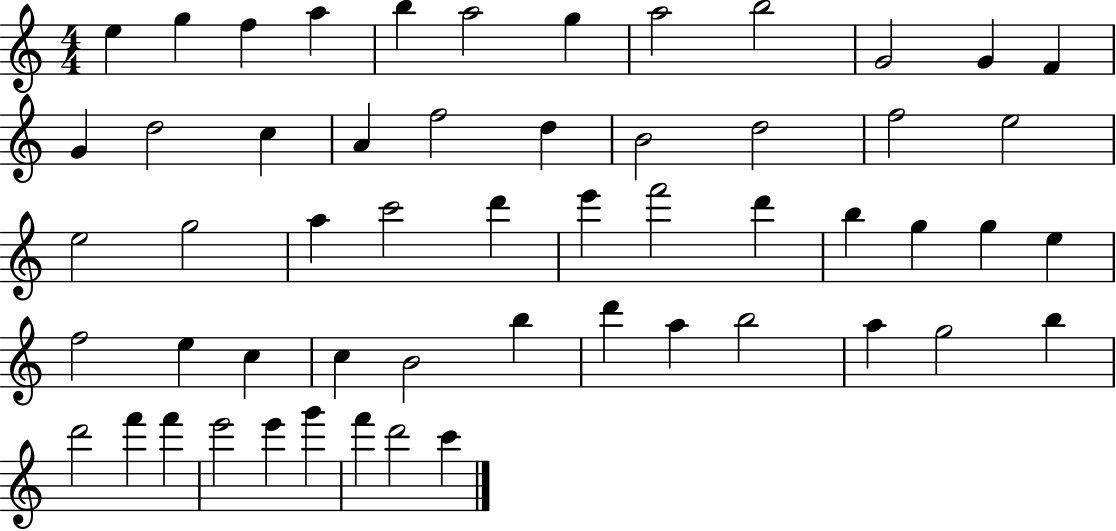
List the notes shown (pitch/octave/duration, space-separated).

E5/q G5/q F5/q A5/q B5/q A5/h G5/q A5/h B5/h G4/h G4/q F4/q G4/q D5/h C5/q A4/q F5/h D5/q B4/h D5/h F5/h E5/h E5/h G5/h A5/q C6/h D6/q E6/q F6/h D6/q B5/q G5/q G5/q E5/q F5/h E5/q C5/q C5/q B4/h B5/q D6/q A5/q B5/h A5/q G5/h B5/q D6/h F6/q F6/q E6/h E6/q G6/q F6/q D6/h C6/q